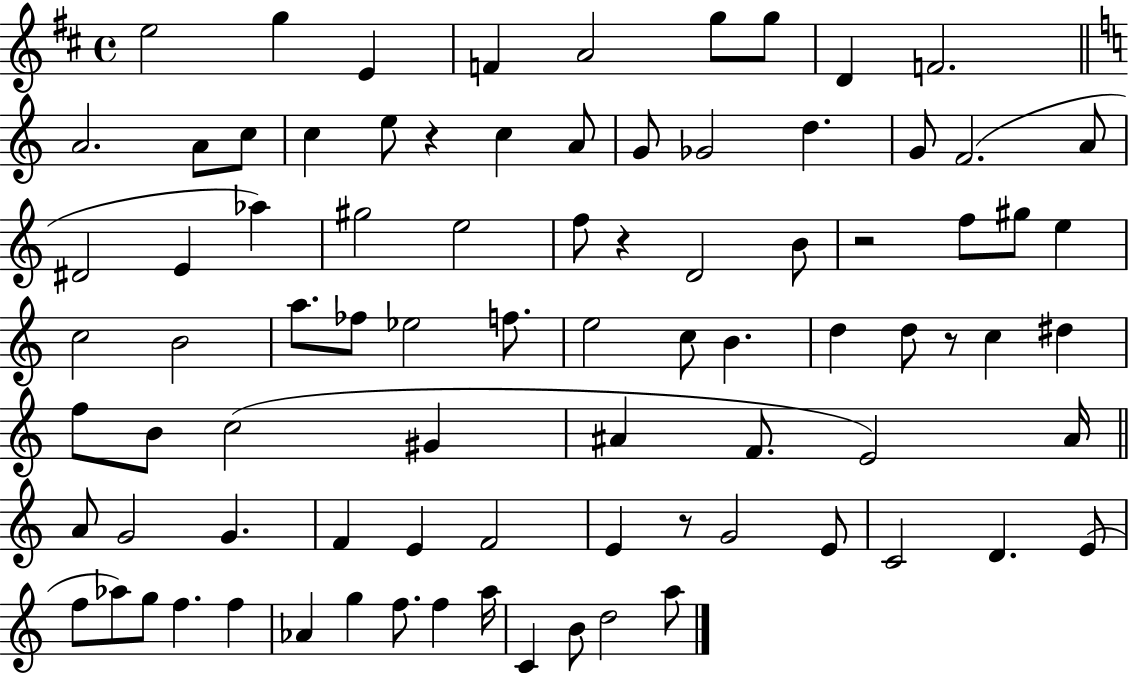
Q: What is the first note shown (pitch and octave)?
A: E5